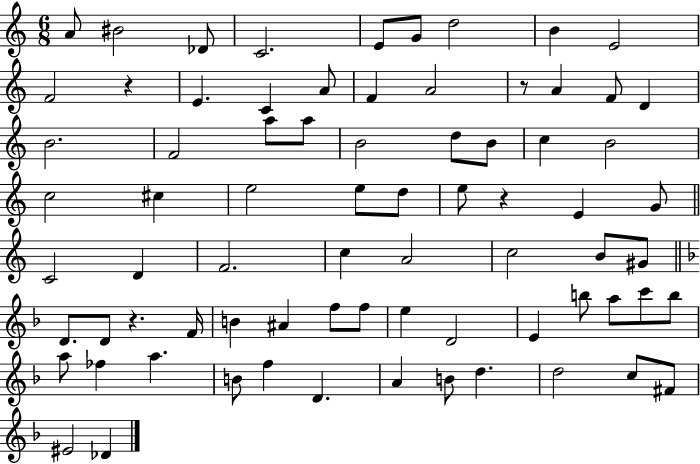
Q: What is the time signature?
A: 6/8